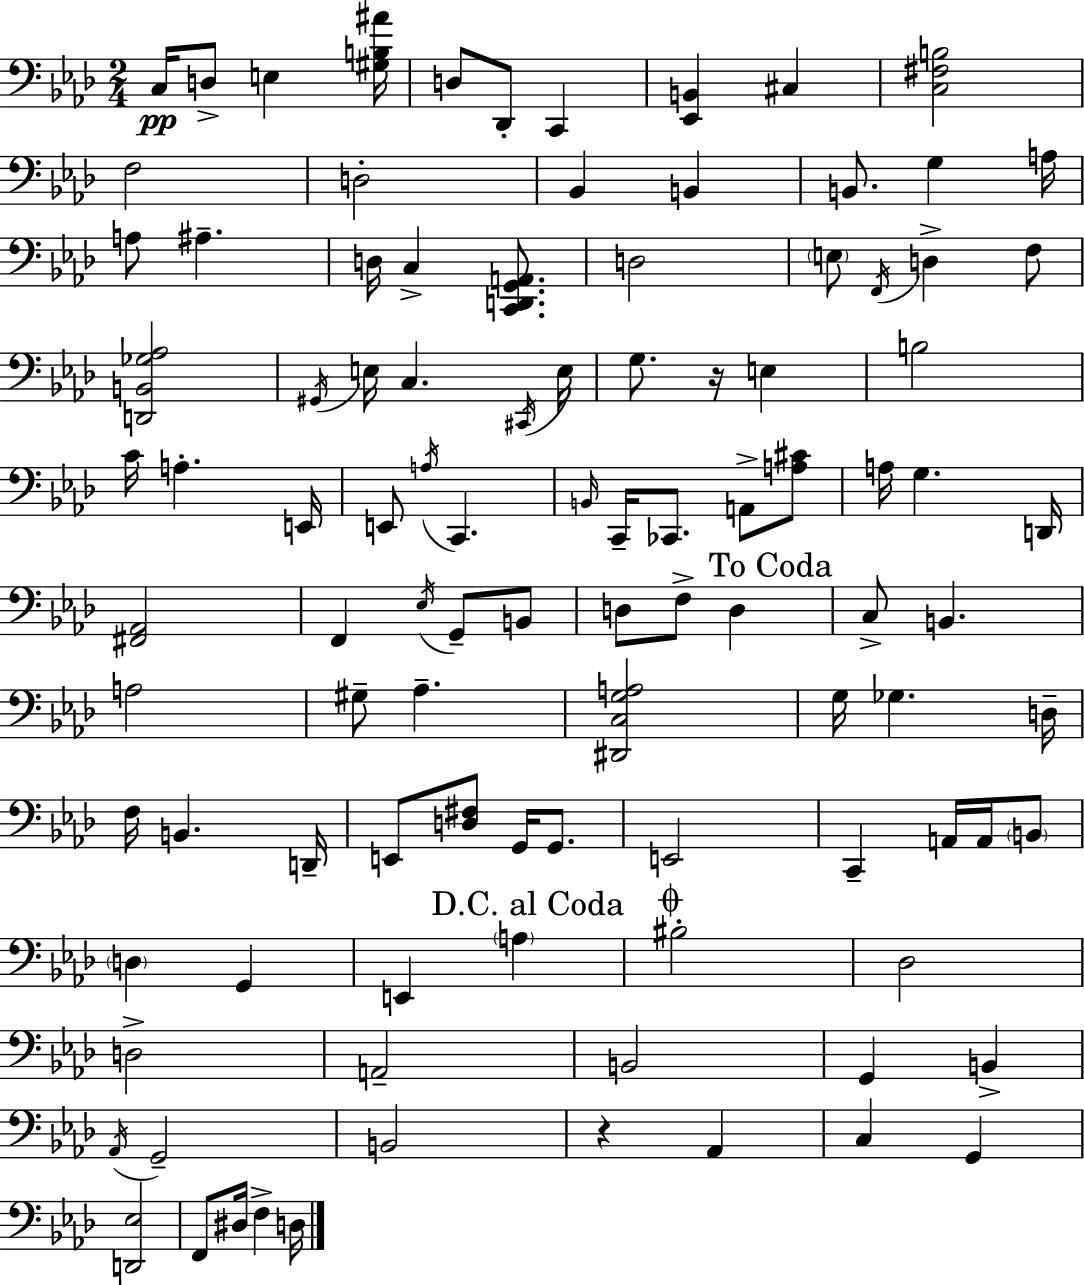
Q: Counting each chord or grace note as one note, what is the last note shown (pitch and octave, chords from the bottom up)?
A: D3